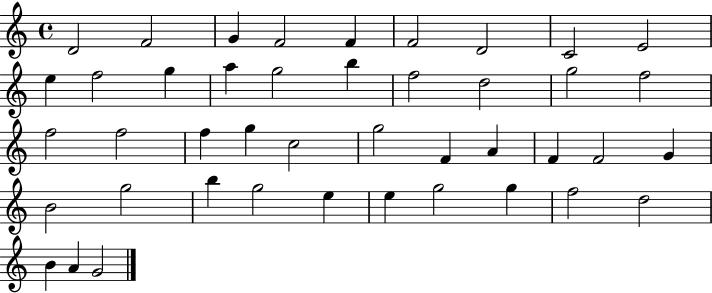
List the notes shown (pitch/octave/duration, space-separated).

D4/h F4/h G4/q F4/h F4/q F4/h D4/h C4/h E4/h E5/q F5/h G5/q A5/q G5/h B5/q F5/h D5/h G5/h F5/h F5/h F5/h F5/q G5/q C5/h G5/h F4/q A4/q F4/q F4/h G4/q B4/h G5/h B5/q G5/h E5/q E5/q G5/h G5/q F5/h D5/h B4/q A4/q G4/h